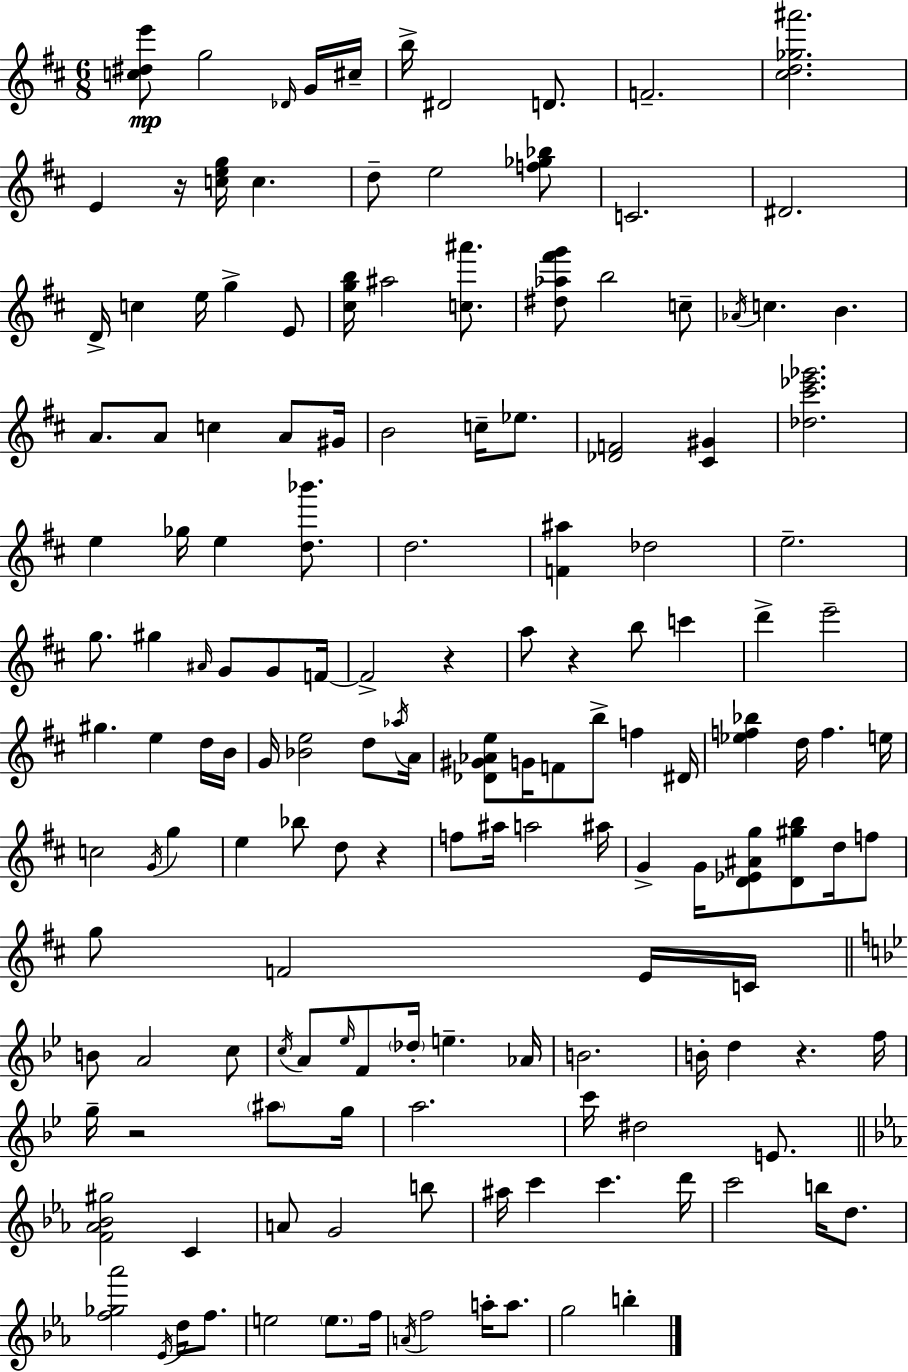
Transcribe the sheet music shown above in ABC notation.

X:1
T:
M:6/8
L:1/8
K:D
!mp![=c^de'] g4 {_D/2} G/2 !tenuto!^c/2 | !accent!b/2 ^D4 =D3/2 | !tenuto!=F6 | [cd_g^a']6 |
E2 z/2 [=ceg]/2 =c3 | !tenuto!d e4 [=f_g_b] | =C6 | ^D6 |
!accent!D/2 =c2 e/2 !accent!g2 E | [cgb]/2 ^a4 [=c^a']3/2 | [^d_af'g'] b4 !tenuto!=c | {/_A/2} =c3 B3 |
A3/2 A =c2 A ^G/2 | B4 !tenuto!=c/2 _e3/2 | [_D=F]4 [C^G]2 | [_dc'_e'_g']6 |
e2 _g/2 e2 [d_b']3/2 | d6 | [=F^a]2 _d4 | !tenuto!e6 |
g3/2 ^g2 {^A/2} =G =G =F/2- | !accent!=F4 z2 | a z2 b =c'2 | !accent!d'2 !tenuto!e'4 |
^g3 e2 d/2 B/2 | G/2 [_Be]4 d {/_a/2} =A/2 | [_D^G_Ae] =G/2 =F !accent!b =f2 ^D/2 | [_e=f_b]2 d/2 =f3 =e/2 |
=c4 {/G/2} g2 | e2 _b d z2 | =f ^a/2 =a4 ^a/2 | !accent!G2 G/2 [D_E^Ag] [D^gb] d/2 =f |
g =F4 E/2 =C/2 ||
K:Bb
=B A4 c | {/c/2} A {e/2} F ._d/2 !tenuto!=e3 _A/2 | =B6 | .=B/2 d2 z3 f/2 |
!tenuto!g/2 z4 ^a g/2 | a6 | c'/2 ^d4 =E3/2 ||
K:Eb
[FAB^g]4 C2 | =A G4 =b | ^a/2 c'2 c'3 d'/2 | c'4 =b/2 d3/2 |
[f_ga']4 {/E/2} d/2 f3/2 | =e4 =e3/2 f/2 | {/=A/2} f4 .=a/2 =a3/2 | g4 .=b2 |]